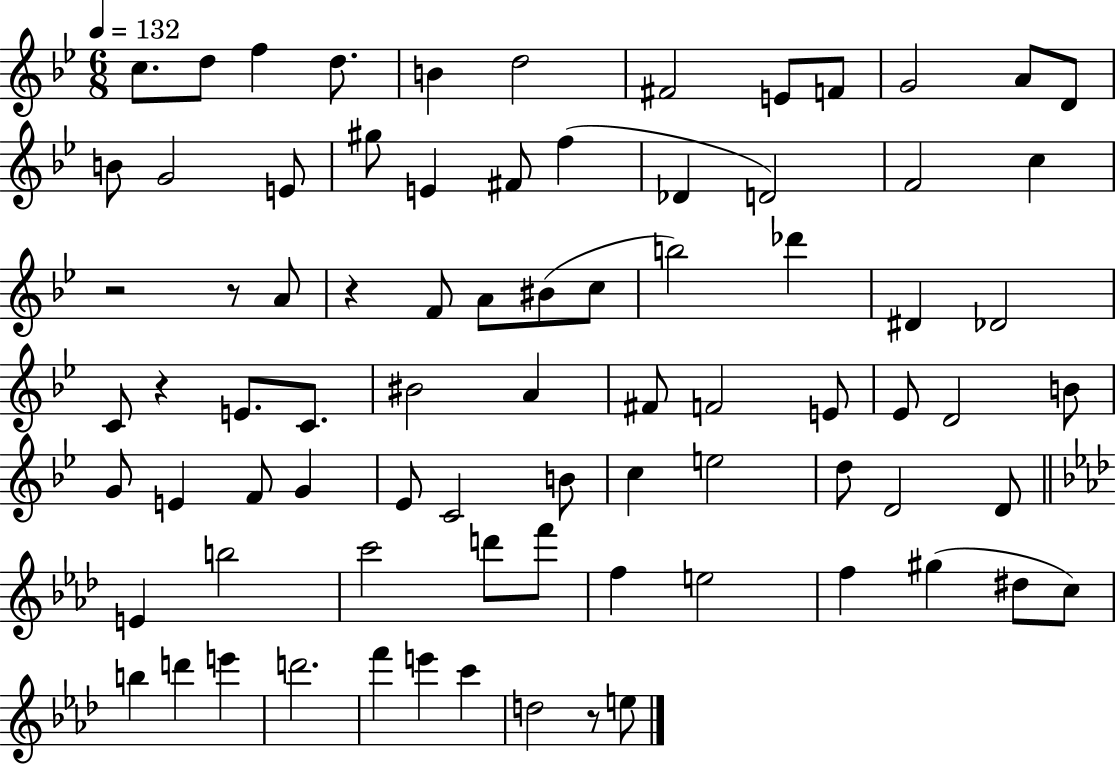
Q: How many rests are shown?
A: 5